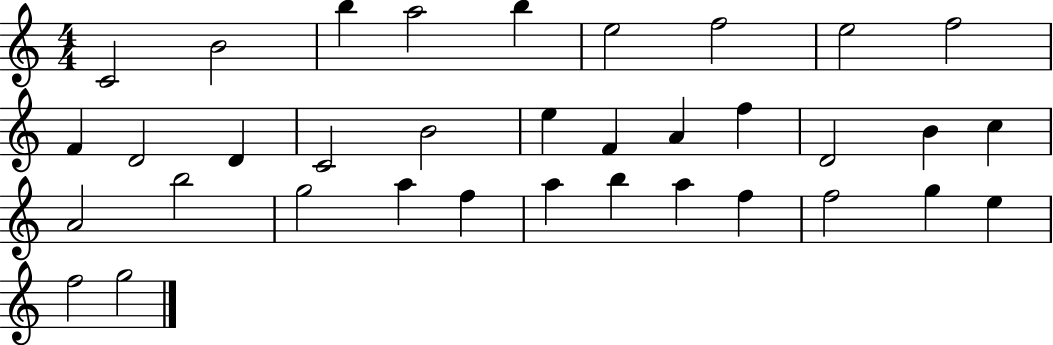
C4/h B4/h B5/q A5/h B5/q E5/h F5/h E5/h F5/h F4/q D4/h D4/q C4/h B4/h E5/q F4/q A4/q F5/q D4/h B4/q C5/q A4/h B5/h G5/h A5/q F5/q A5/q B5/q A5/q F5/q F5/h G5/q E5/q F5/h G5/h